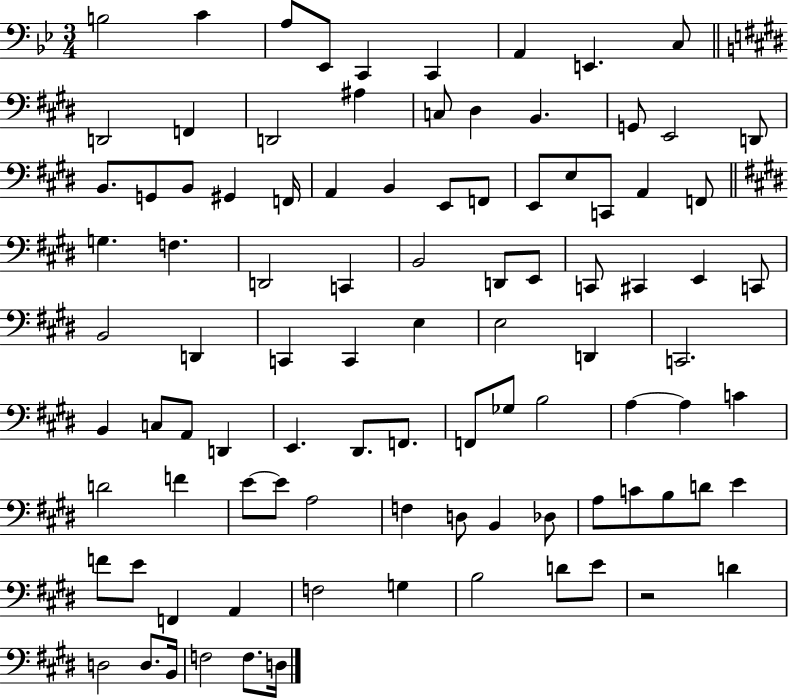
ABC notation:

X:1
T:
M:3/4
L:1/8
K:Bb clef=bass
=B,4 C2 | A, E,, C,,2 C,,2 | A,,2 =E,,3 C, ||
K:E clef=bass
=D,,4 =F,,2 | =D,,4 ^A,2 | =C, D,2 B,,3 | =G,, E,,4 =D,, |
B,,3/2 =G,, B,, ^G,,2 =F,,/2 | A,,2 B,,2 E,, =F,, | E,, E, =C,, A,,2 =F,, ||
K:E clef=bass
=G,3 =F,3 | =D,,4 =C,,2 | B,,4 =D,, E,, | =C,, ^C,,2 E,,2 =C,, |
B,,4 =D,,2 | =C,,2 =C,,2 E,2 | E,4 =D,,2 | =C,,6 |
B,,2 =C, A,, =D,,2 | E,,3 D,,3/2 =F,,3/2 | =F,, _G, B,4 | A,2- A,2 =C2 |
=D4 =F2 | E- E A,4 | =F,2 =D, B,,2 _D, | A, =C B, =D E2 |
=F E =F,,2 A,,2 | =F,4 =G,2 | B,4 =D E | z4 =D2 |
=D,4 =D,3/2 B,,/2 | =F,4 =F,3/2 =D,/2 |]